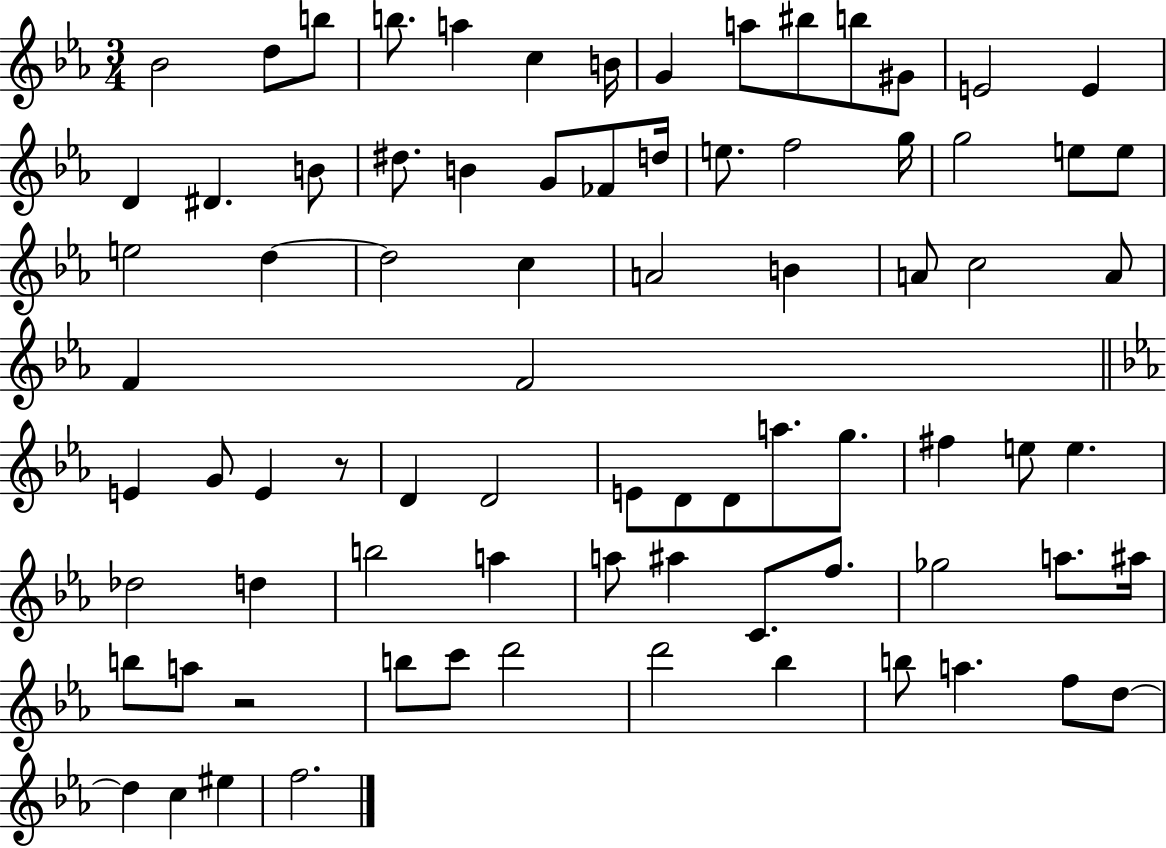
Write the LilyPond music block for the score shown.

{
  \clef treble
  \numericTimeSignature
  \time 3/4
  \key ees \major
  bes'2 d''8 b''8 | b''8. a''4 c''4 b'16 | g'4 a''8 bis''8 b''8 gis'8 | e'2 e'4 | \break d'4 dis'4. b'8 | dis''8. b'4 g'8 fes'8 d''16 | e''8. f''2 g''16 | g''2 e''8 e''8 | \break e''2 d''4~ | d''2 c''4 | a'2 b'4 | a'8 c''2 a'8 | \break f'4 f'2 | \bar "||" \break \key ees \major e'4 g'8 e'4 r8 | d'4 d'2 | e'8 d'8 d'8 a''8. g''8. | fis''4 e''8 e''4. | \break des''2 d''4 | b''2 a''4 | a''8 ais''4 c'8. f''8. | ges''2 a''8. ais''16 | \break b''8 a''8 r2 | b''8 c'''8 d'''2 | d'''2 bes''4 | b''8 a''4. f''8 d''8~ | \break d''4 c''4 eis''4 | f''2. | \bar "|."
}